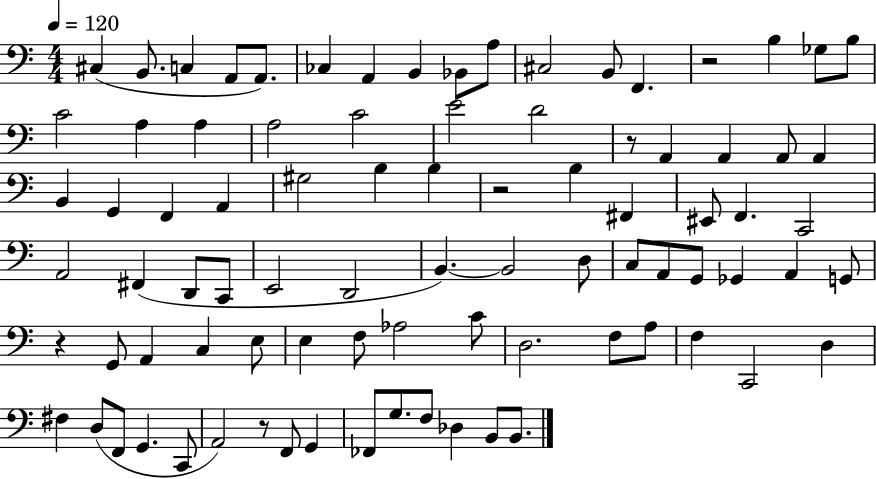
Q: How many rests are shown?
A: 5